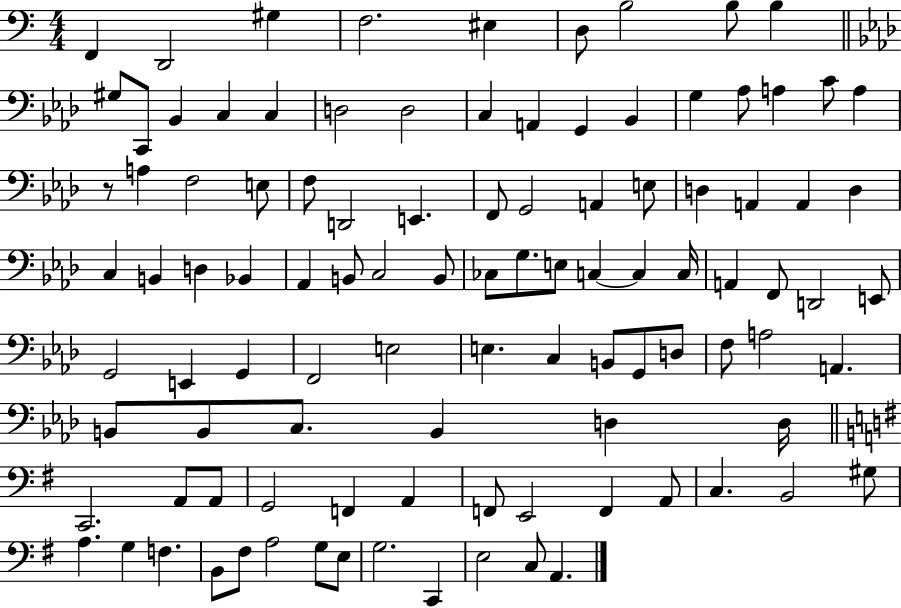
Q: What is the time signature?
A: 4/4